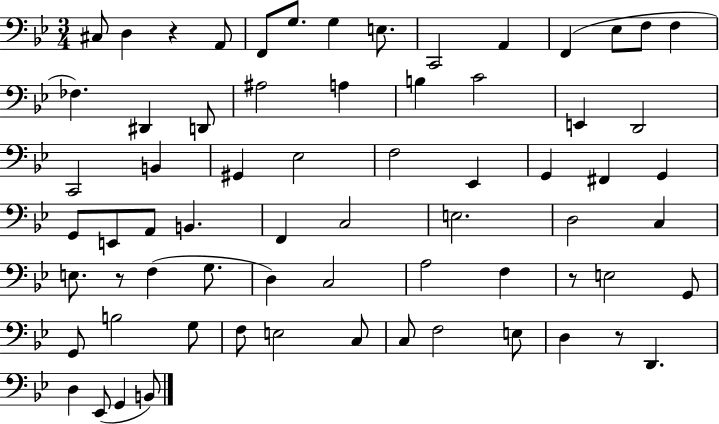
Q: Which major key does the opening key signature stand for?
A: Bb major